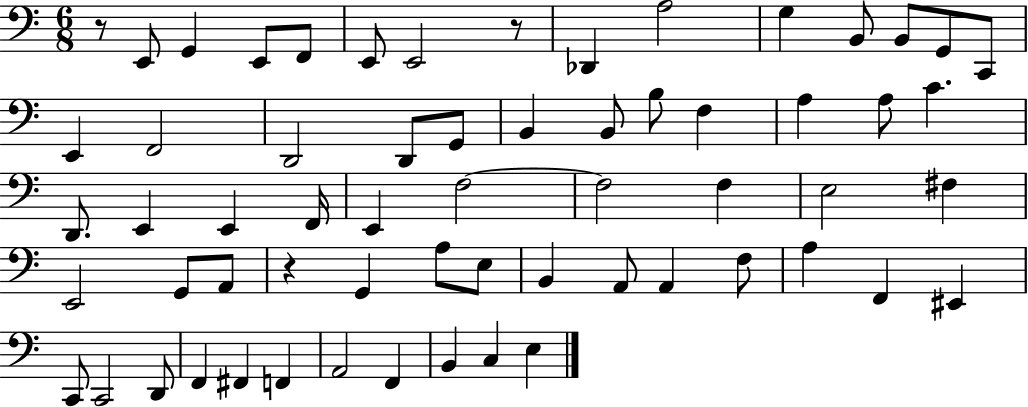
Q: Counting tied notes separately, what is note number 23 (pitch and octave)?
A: A3